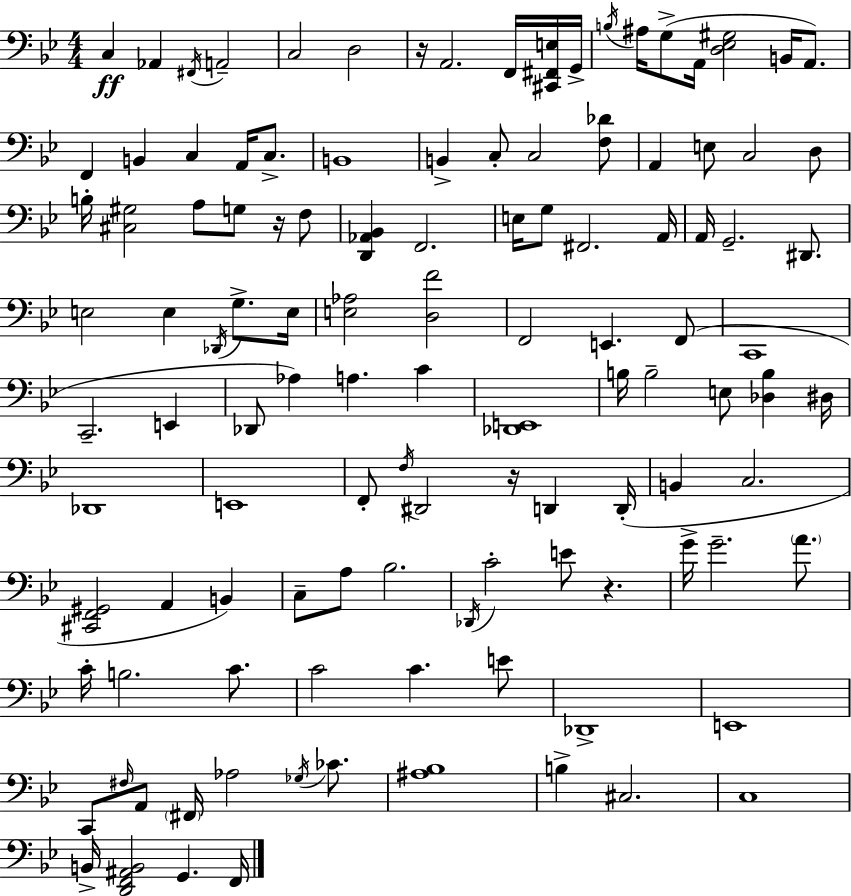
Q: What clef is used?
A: bass